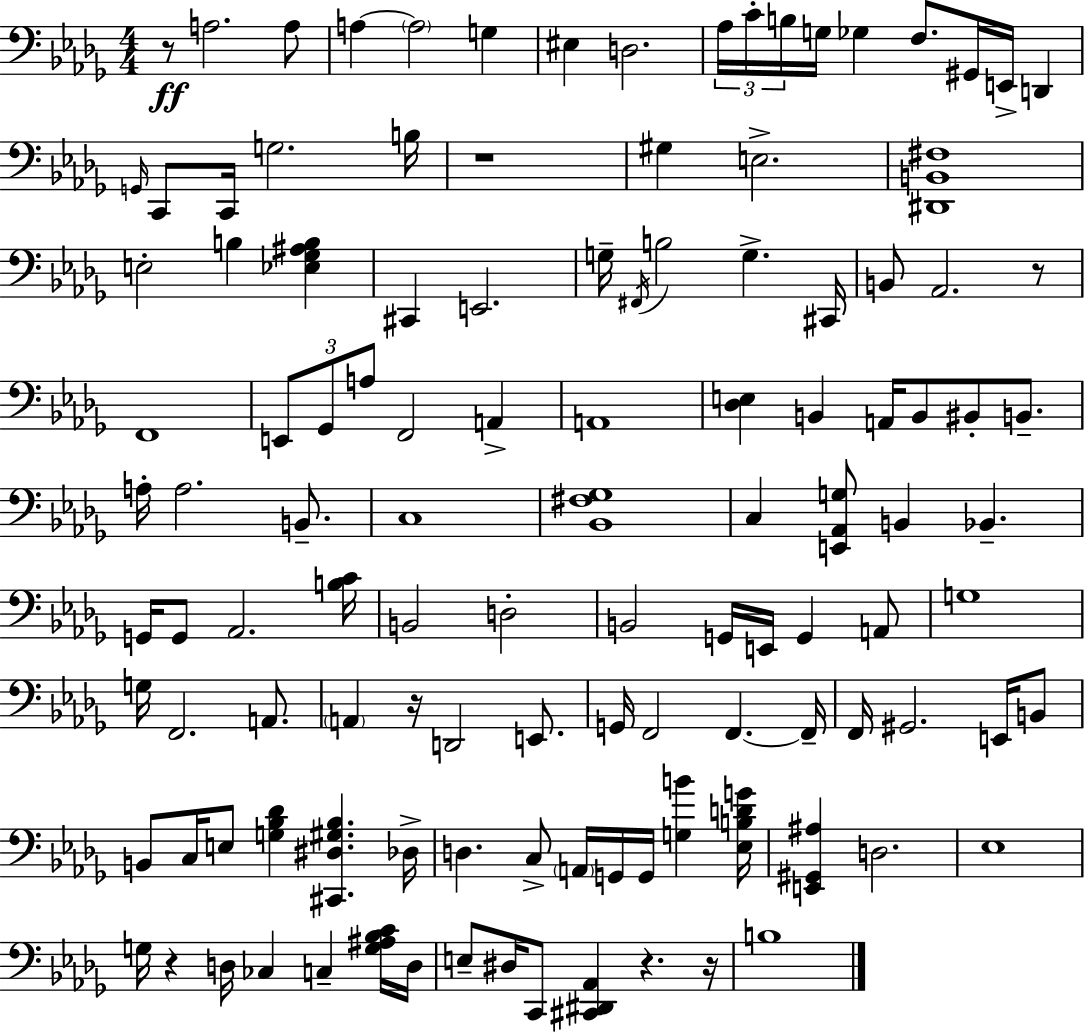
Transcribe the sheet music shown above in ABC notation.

X:1
T:
M:4/4
L:1/8
K:Bbm clef=bass
!ff!z =A,6 =A, | =A,2- =A,4 =G,2 | ^E,2 =D,6 | (3A,/2 .C/2 =B,/2 =G,/2 _G,2 F,3/2 ^G,,/2 !accent!=E,,/2 =D,,2 |
{=G,,/2} C,, C,,/2 =G,6 =B,/2 | z8 | ^G,2 !accent!=E,6 | [^D,,=B,,^F,]8 |
.=E,4 =B,2 [_E,G,^A,=B,]2 | ^C,,2 =E,,6 | !tenuto!=G,/2 {/^F,,/2} =B,4 !accent!=G,3 ^C,,/2 | =B,, A,,6 z |
F,,8 | (3=E,, G,, =A, F,,4 !accent!=A,,2 | =A,,8 | [D,=E,]2 =B,,2 =A,,/2 =B,, .^B,, !tenuto!=B,,3/2 |
.=A,/2 =A,6 !tenuto!=B,,3/2 | C,8 | [B,,^F,G,]8 | C,2 [=E,,A,,=G,] =B,,2 !tenuto!_B,,3 |
=G,,/2 =G,, A,,6 [=B,C]/2 | =B,,4 .=D,4 | =B,,4 =G,,/2 =E,,/2 =G,,2 =A,, | =G,8 |
=G,/2 F,,6 =A,,3/2 | =A,,2 z/2 =D,,4 =E,,3/2 | =G,,/2 F,,4 F,,3- !tenuto!F,,/2 | F,,/2 ^G,,6 =E,,/2 =B,, |
=B,, C,/2 =E, [=G,_B,D]2 [^C,,^D,^G,_B,]3 !accent!_D,/2 | =D,3 !accent!C, =A,,/2 =G,,/2 =G,,/2 [=G,=B]2 [E,=B,=D=G]/2 | [=E,,^G,,^A,]2 =D,6 | E,8 |
=G,/2 z2 =D,/2 _C,2 !tenuto!=C,2 [=G,^A,B,=C]/2 =D,/2 | !tenuto!=E, ^D,/2 C,, [^C,,^D,,A,,]2 z3 z/2 | =B,8 |]